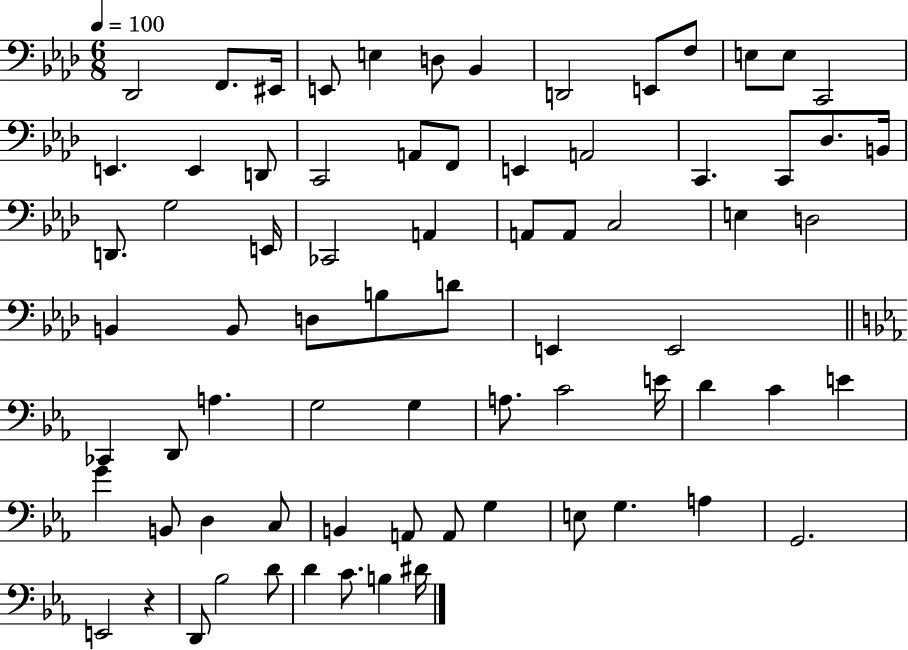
X:1
T:
M:6/8
L:1/8
Q:1/4=100
K:Ab clef=bass
D,,4 F,,3/2 ^E,,/2 | =E,, =E,2 =D, B,,2 | =D,,4 =E,, F, | =E, =E, C,,4 |
=E,,3 =E,,2 =D,, | C,,4 =A,, F,, | =E,,2 =A,,4 | C,,3 C,, D,3/2 =B,,/2 |
=D,,3/2 G,4 =E,,/2 | _C,,4 =A,,2 | =A,, =A,, C,4 | =E,2 =D,4 |
=B,,2 =B,, =D, =B, =D | =E,,2 =E,,4 ||
K:Cm clef=bass
_C,,2 D,, =A,3 | G,4 G,2 | =A,3/2 C4 =E/2 | D2 C2 =E2 |
G2 =B,, D,2 C, | =B,,2 =A,, =A,, G,2 | =E, G,3 =A,2 | G,,6 |
=E,,4 z2 | D,, B,4 D | D2 C3/2 =B,2 ^D/2 |]